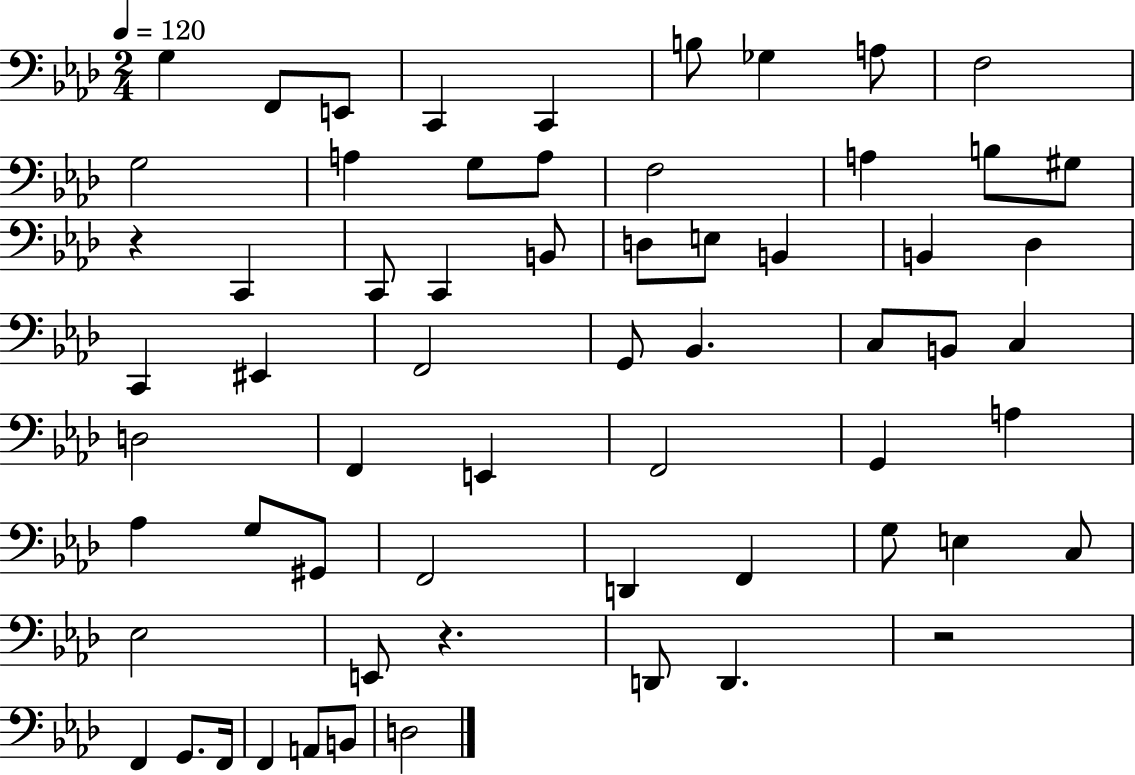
{
  \clef bass
  \numericTimeSignature
  \time 2/4
  \key aes \major
  \tempo 4 = 120
  g4 f,8 e,8 | c,4 c,4 | b8 ges4 a8 | f2 | \break g2 | a4 g8 a8 | f2 | a4 b8 gis8 | \break r4 c,4 | c,8 c,4 b,8 | d8 e8 b,4 | b,4 des4 | \break c,4 eis,4 | f,2 | g,8 bes,4. | c8 b,8 c4 | \break d2 | f,4 e,4 | f,2 | g,4 a4 | \break aes4 g8 gis,8 | f,2 | d,4 f,4 | g8 e4 c8 | \break ees2 | e,8 r4. | d,8 d,4. | r2 | \break f,4 g,8. f,16 | f,4 a,8 b,8 | d2 | \bar "|."
}